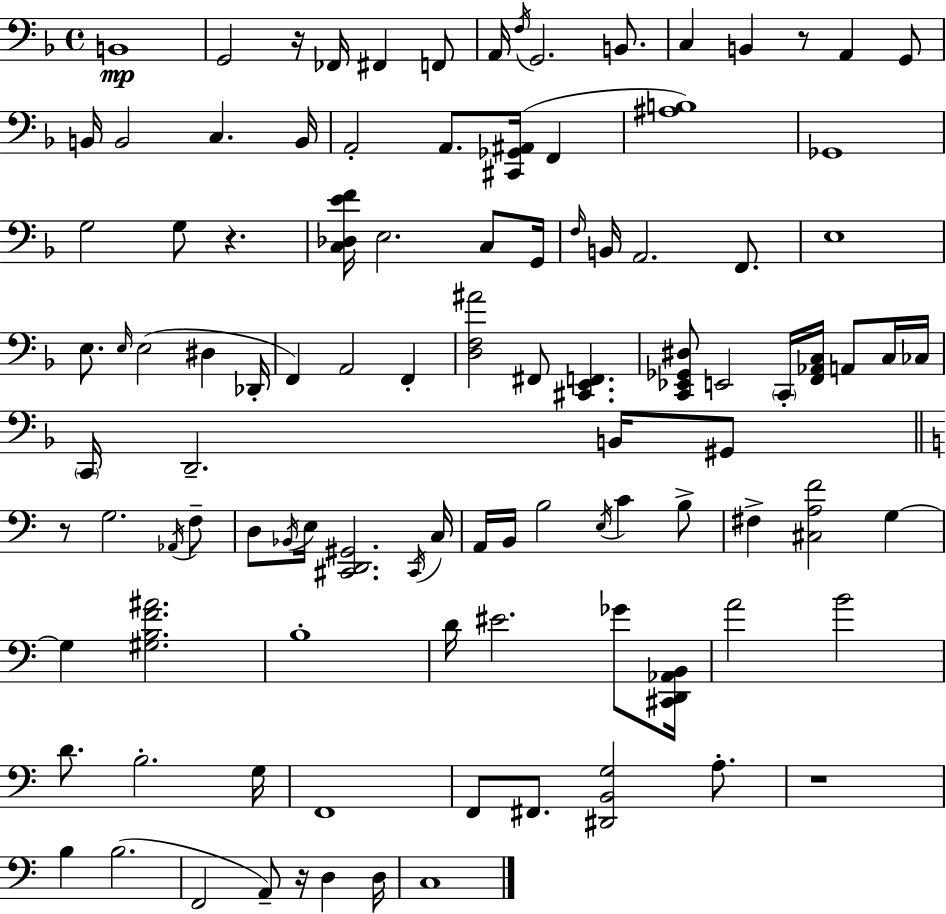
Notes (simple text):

B2/w G2/h R/s Fb2/s F#2/q F2/e A2/s {F3/s} G2/h. B2/e. C3/q B2/q R/e A2/q G2/e B2/s B2/h C3/q. B2/s A2/h A2/e. [C#2,Gb2,A#2]/s F2/q [A#3,B3]/w Gb2/w G3/h G3/e R/q. [C3,Db3,E4,F4]/s E3/h. C3/e G2/s {F3/s} B2/s A2/h. F2/e. E3/w E3/e. {E3/s} E3/h D#3/q Db2/s F2/q A2/h F2/q [D3,F3,A#4]/h F#2/e [C#2,E2,F2]/q. [C2,Eb2,Gb2,D#3]/e E2/h C2/s [F2,Ab2,C3]/s A2/e C3/s Cb3/s C2/s D2/h. B2/s G#2/e R/e G3/h. {Ab2/s} F3/e D3/e {Bb2/s} E3/s [C#2,D2,G#2]/h. {C#2/s} C3/s A2/s B2/s B3/h {E3/s} C4/q B3/e F#3/q [C#3,A3,F4]/h G3/q G3/q [G#3,B3,F4,A#4]/h. B3/w D4/s E#4/h. Gb4/e [C#2,D2,Ab2,B2]/s A4/h B4/h D4/e. B3/h. G3/s F2/w F2/e F#2/e. [D#2,B2,G3]/h A3/e. R/w B3/q B3/h. F2/h A2/e R/s D3/q D3/s C3/w